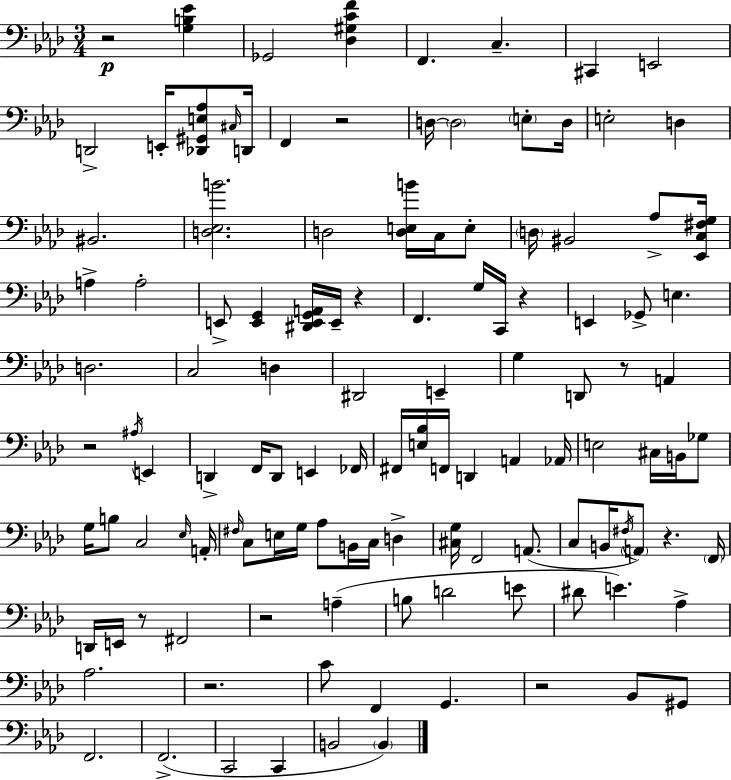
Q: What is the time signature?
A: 3/4